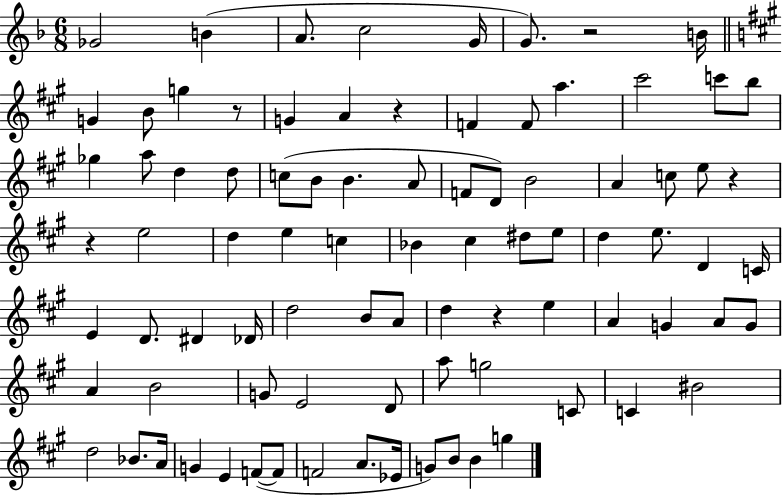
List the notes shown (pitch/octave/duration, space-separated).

Gb4/h B4/q A4/e. C5/h G4/s G4/e. R/h B4/s G4/q B4/e G5/q R/e G4/q A4/q R/q F4/q F4/e A5/q. C#6/h C6/e B5/e Gb5/q A5/e D5/q D5/e C5/e B4/e B4/q. A4/e F4/e D4/e B4/h A4/q C5/e E5/e R/q R/q E5/h D5/q E5/q C5/q Bb4/q C#5/q D#5/e E5/e D5/q E5/e. D4/q C4/s E4/q D4/e. D#4/q Db4/s D5/h B4/e A4/e D5/q R/q E5/q A4/q G4/q A4/e G4/e A4/q B4/h G4/e E4/h D4/e A5/e G5/h C4/e C4/q B#4/h D5/h Bb4/e. A4/s G4/q E4/q F4/e F4/e F4/h A4/e. Eb4/s G4/e B4/e B4/q G5/q